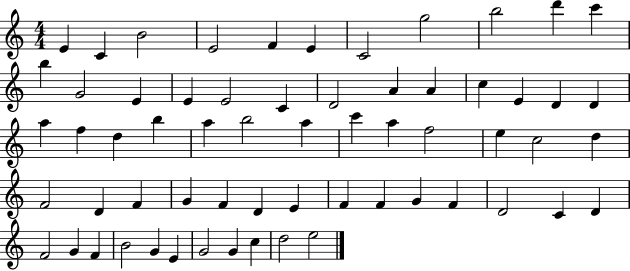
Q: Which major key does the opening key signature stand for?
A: C major